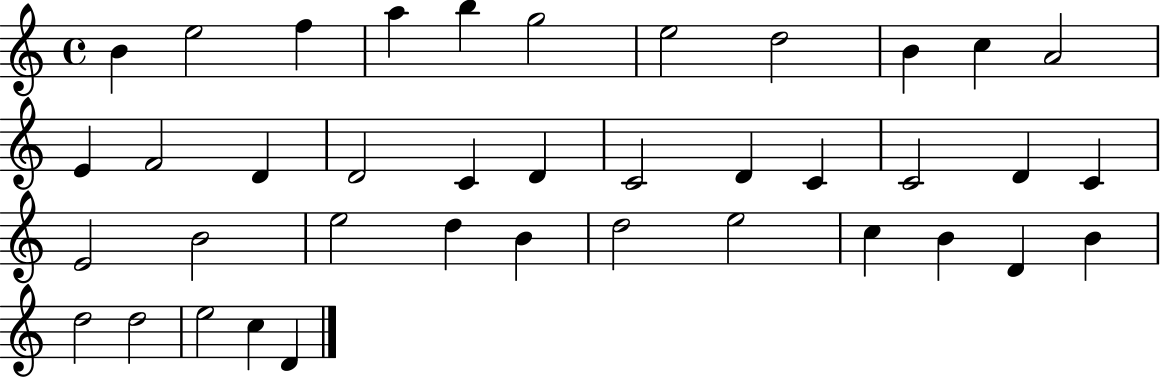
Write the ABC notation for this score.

X:1
T:
M:C
L:1/8
K:C
B2 e4 f2 | a2 b2 g4 | e4 d4 | B2 c2 A4 |
E2 F4 D2 | D4 C2 D2 | C4 D2 C2 | C4 D2 C2 |
E4 B4 | e4 d2 B2 | d4 e4 | c2 B2 D2 B2 |
d4 d4 | e4 c2 D2 |]